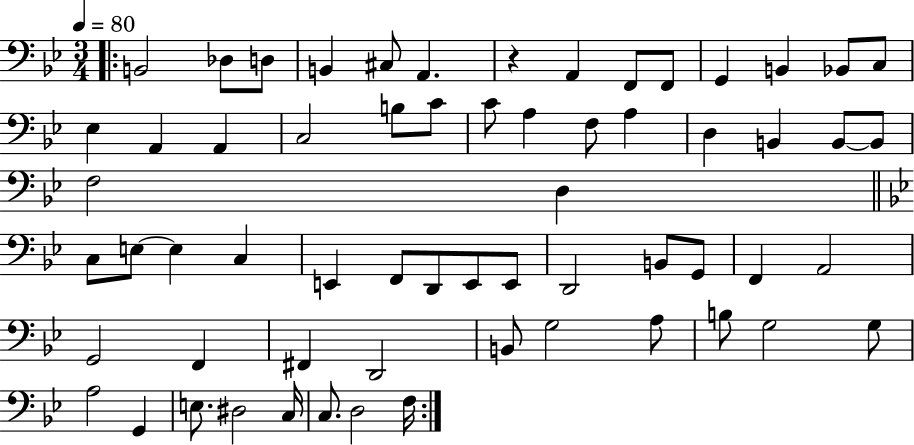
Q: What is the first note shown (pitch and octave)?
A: B2